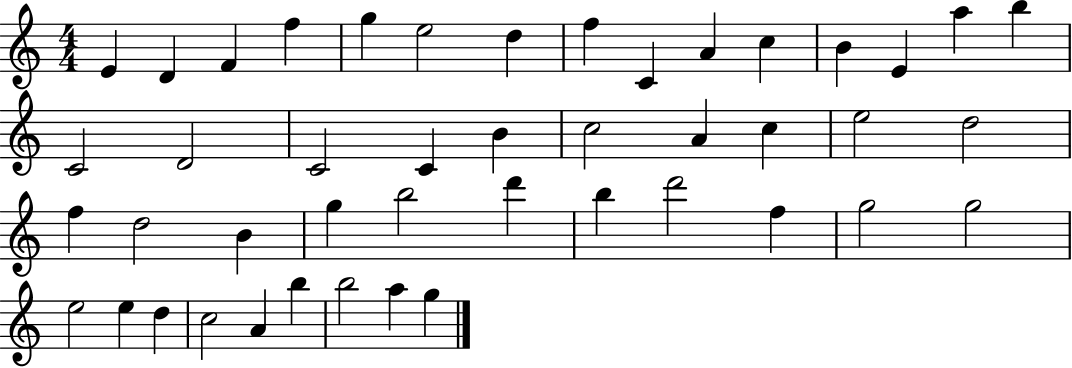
E4/q D4/q F4/q F5/q G5/q E5/h D5/q F5/q C4/q A4/q C5/q B4/q E4/q A5/q B5/q C4/h D4/h C4/h C4/q B4/q C5/h A4/q C5/q E5/h D5/h F5/q D5/h B4/q G5/q B5/h D6/q B5/q D6/h F5/q G5/h G5/h E5/h E5/q D5/q C5/h A4/q B5/q B5/h A5/q G5/q